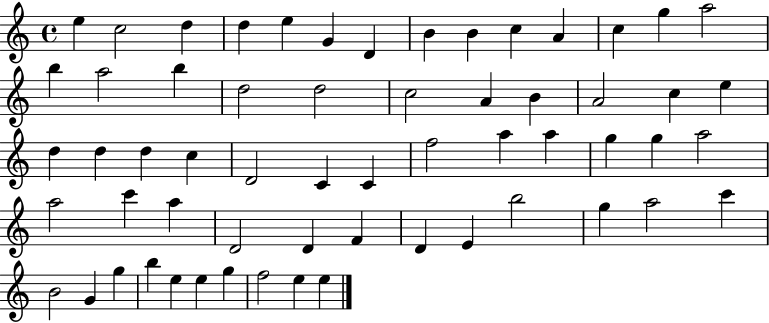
{
  \clef treble
  \time 4/4
  \defaultTimeSignature
  \key c \major
  e''4 c''2 d''4 | d''4 e''4 g'4 d'4 | b'4 b'4 c''4 a'4 | c''4 g''4 a''2 | \break b''4 a''2 b''4 | d''2 d''2 | c''2 a'4 b'4 | a'2 c''4 e''4 | \break d''4 d''4 d''4 c''4 | d'2 c'4 c'4 | f''2 a''4 a''4 | g''4 g''4 a''2 | \break a''2 c'''4 a''4 | d'2 d'4 f'4 | d'4 e'4 b''2 | g''4 a''2 c'''4 | \break b'2 g'4 g''4 | b''4 e''4 e''4 g''4 | f''2 e''4 e''4 | \bar "|."
}